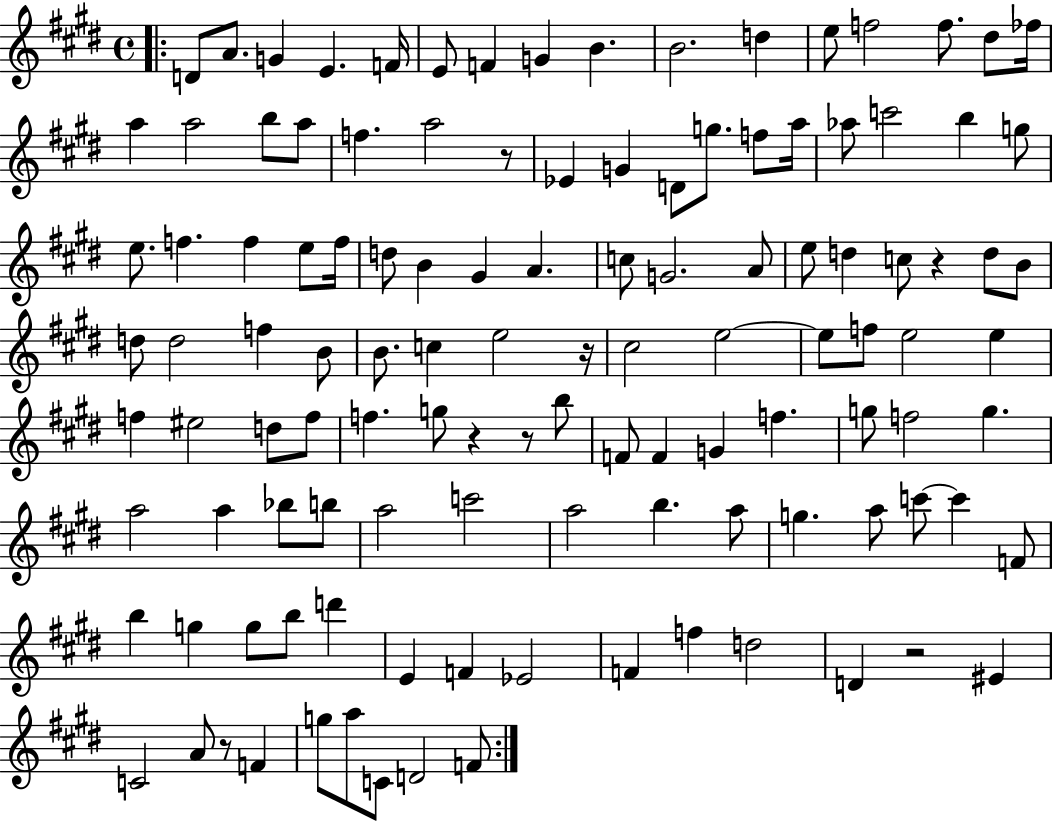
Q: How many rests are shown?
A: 7